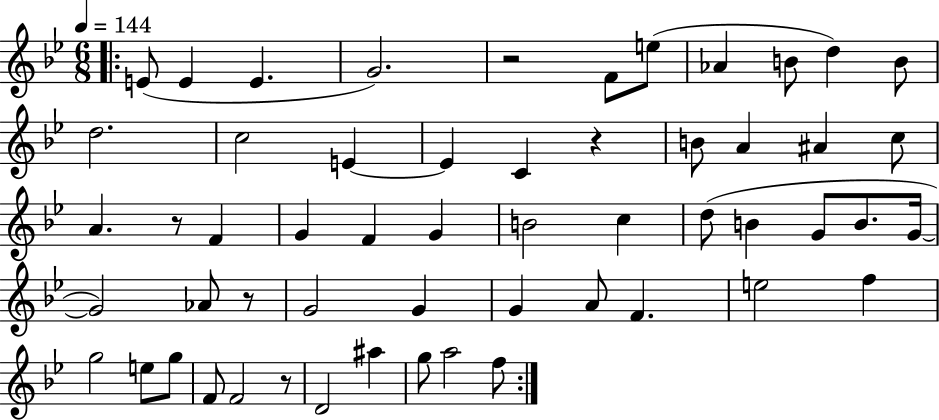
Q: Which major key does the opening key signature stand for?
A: Bb major